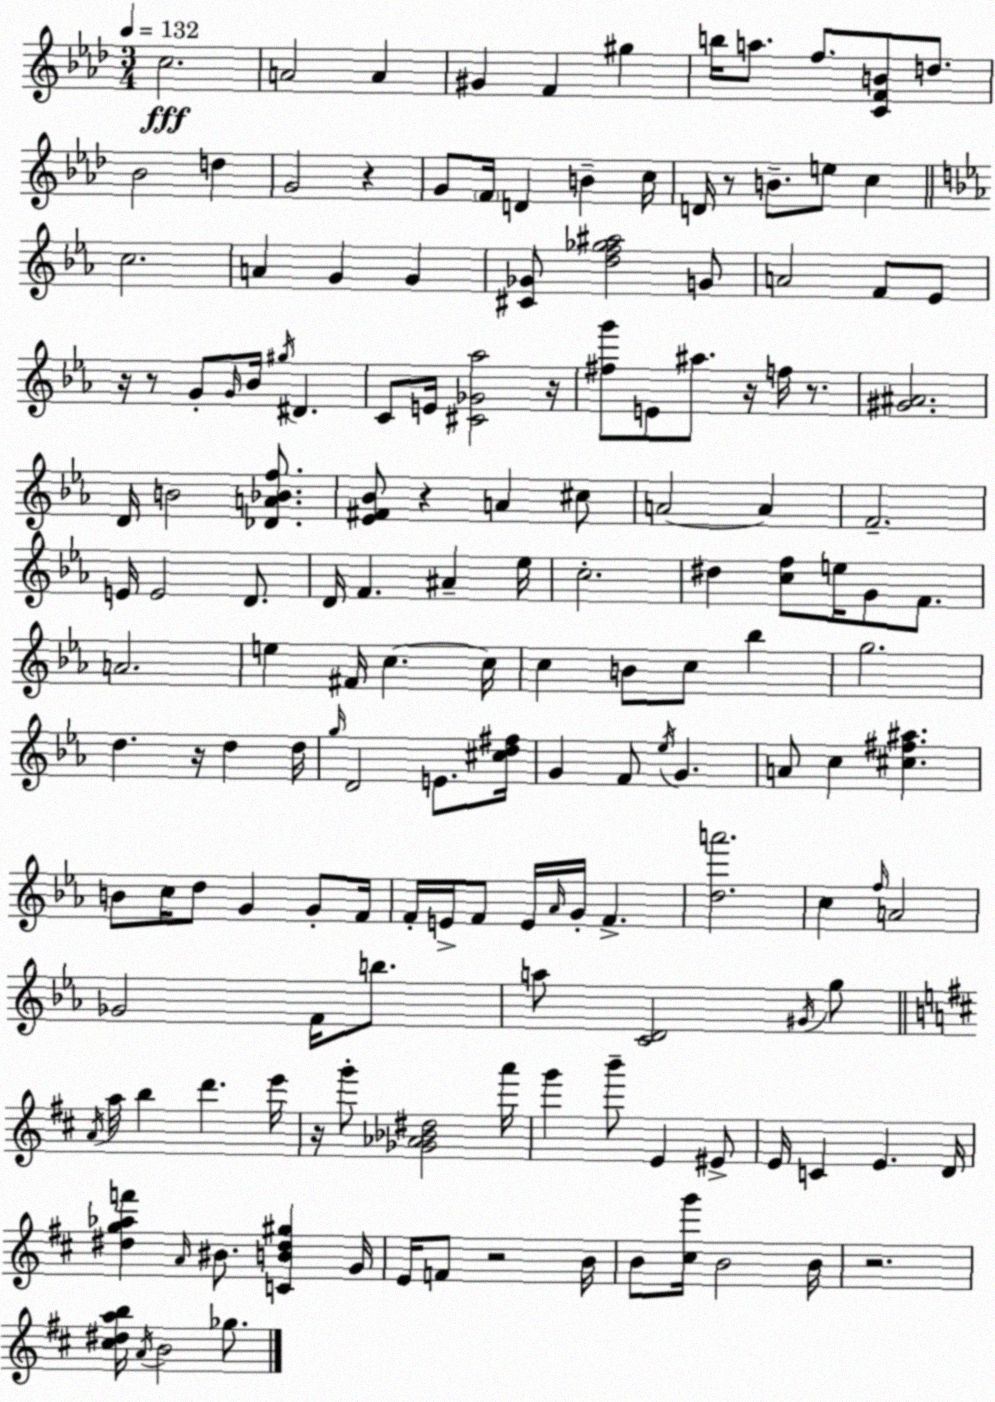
X:1
T:
M:3/4
L:1/8
Q:1/4=132
K:Ab
!fff!c6 | =A4 =A2 | ^G2 F2 ^g2 | =b/2 =a3/2 f3/2 [CF=B] =d3/2 |
B4 =d2 | G4 z2 | G F/2 =D2 !tenuto!=B2 c/2 | =D/2 z !tenuto!=B3/2 =e c2 ||
K:Cm
c6 | =A2 G2 G2 | [^C_G] [df_g^a]4 =G | =A4 F E |
z/2 z .G {G/2} B/2 {/^g/2} ^D3 | C =E/2 [^C_Ga]4 z/2 | [^fg'] =E ^a3/2 z/2 =f/2 z3/2 | [^G^A]6 |
D/2 =B4 [_D=A_Bf]3/2 | [E^FB] z2 =A2 ^c | =A4- =A2 | !tenuto!F6 |
=E/2 =E4 D3/2 | D/2 F3 !tenuto!^A2 e/2 | .c6 | ^d2 [cf] =e/2 G F3/2 |
=A6 | =e2 ^F/2 c3- c/2 | c2 =B c _b2 | g6 |
d3 z/2 d2 d/2 | {g/2} D4 =E3/2 [^cd^f]/2 | G2 F {/e/2} G3 | =A c2 [^c^f^a]3 |
=B c/2 d G2 .G F/2 | .F/2 !accent!=E/2 F =E/2 {A/2} .G/2 !accent!F3 | [d=a']6 | c2 {f/2} =A4 |
_G4 F/2 =b3/2 | =a [CD]4 {/^G/2} =g ||
K:Bm
{/A/2} a/2 b2 d'3 e'/2 | z/2 .g' [_G_A_B^d]4 =a'/2 | g'2 !tenuto!b' E2 !accent!^E | E/2 =C2 E3 D/2 |
[^dg_a=f']2 {=A/2} ^B3/2 [=C=B^d^g]2 =G/2 | E/2 =F z4 B/2 | B [cg']/2 B4 B/2 | z6 |
[c^dab]/2 {/A/2} B4 _g3/2 |]